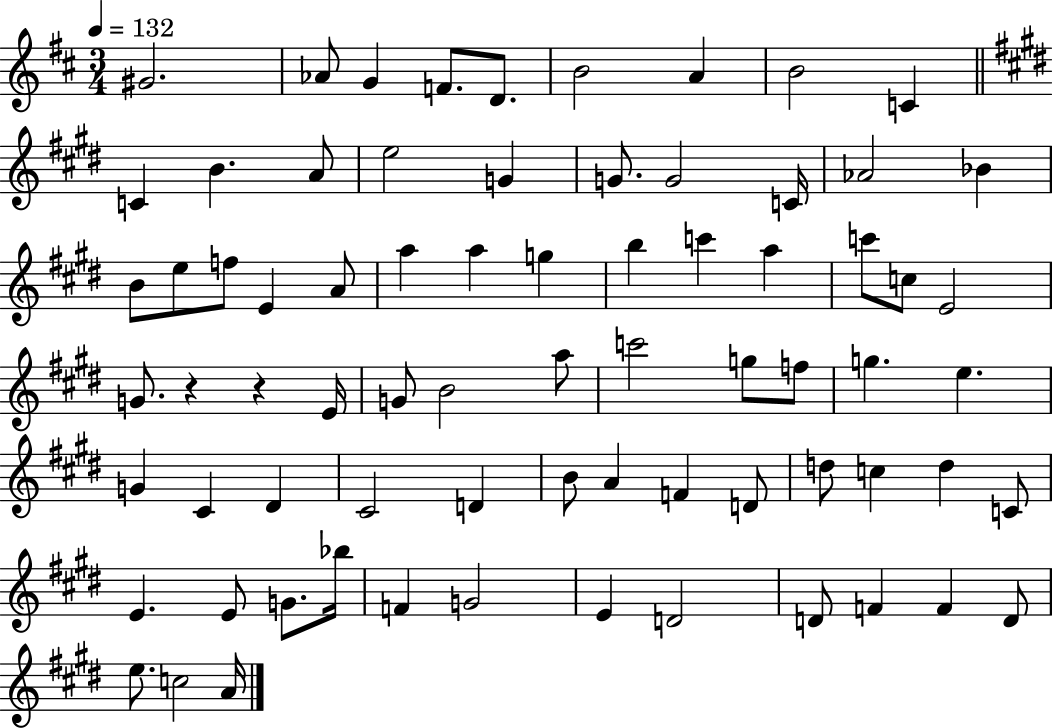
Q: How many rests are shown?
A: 2